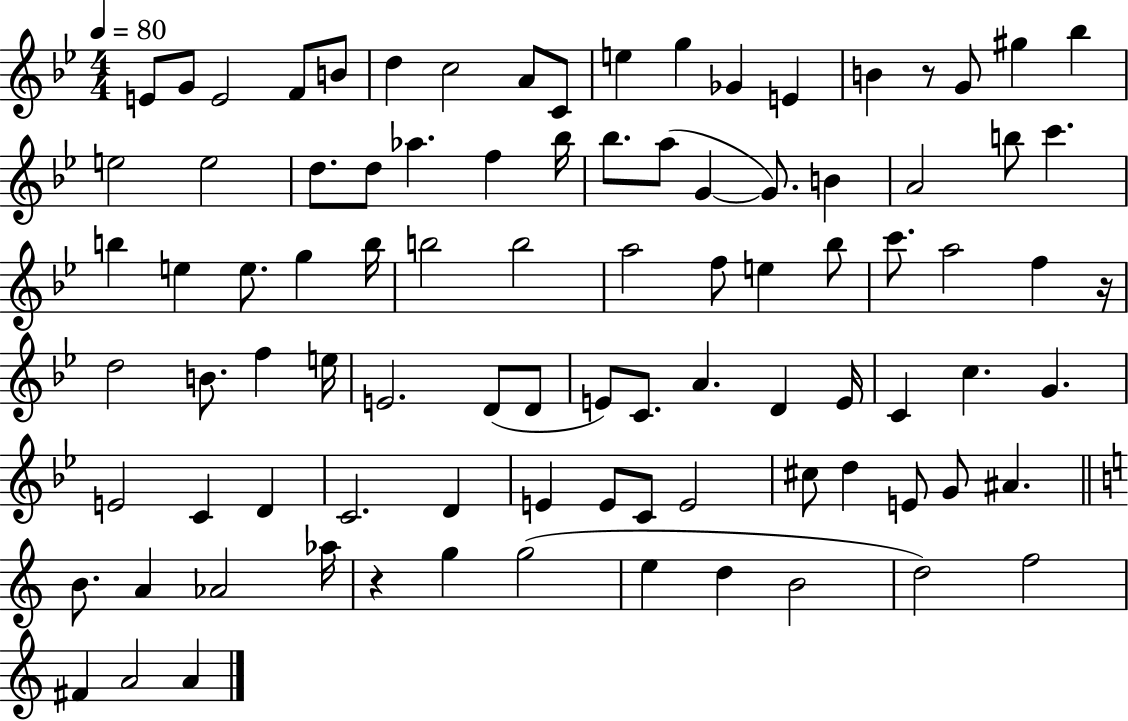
E4/e G4/e E4/h F4/e B4/e D5/q C5/h A4/e C4/e E5/q G5/q Gb4/q E4/q B4/q R/e G4/e G#5/q Bb5/q E5/h E5/h D5/e. D5/e Ab5/q. F5/q Bb5/s Bb5/e. A5/e G4/q G4/e. B4/q A4/h B5/e C6/q. B5/q E5/q E5/e. G5/q B5/s B5/h B5/h A5/h F5/e E5/q Bb5/e C6/e. A5/h F5/q R/s D5/h B4/e. F5/q E5/s E4/h. D4/e D4/e E4/e C4/e. A4/q. D4/q E4/s C4/q C5/q. G4/q. E4/h C4/q D4/q C4/h. D4/q E4/q E4/e C4/e E4/h C#5/e D5/q E4/e G4/e A#4/q. B4/e. A4/q Ab4/h Ab5/s R/q G5/q G5/h E5/q D5/q B4/h D5/h F5/h F#4/q A4/h A4/q